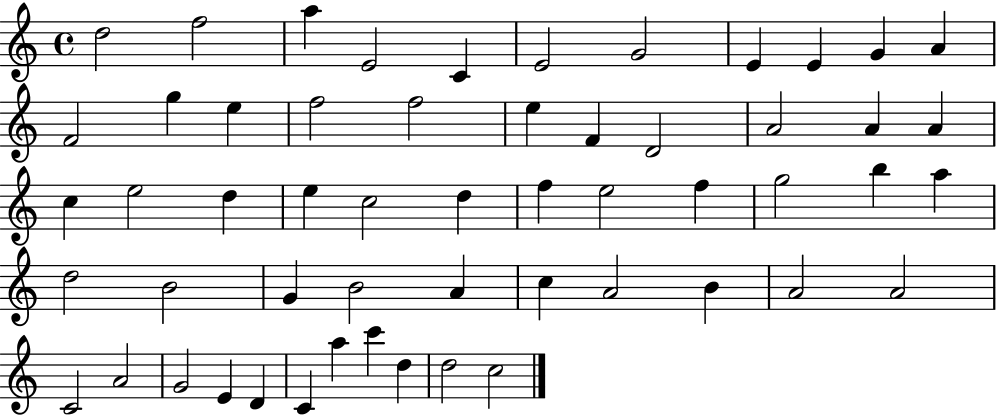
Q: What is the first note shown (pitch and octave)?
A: D5